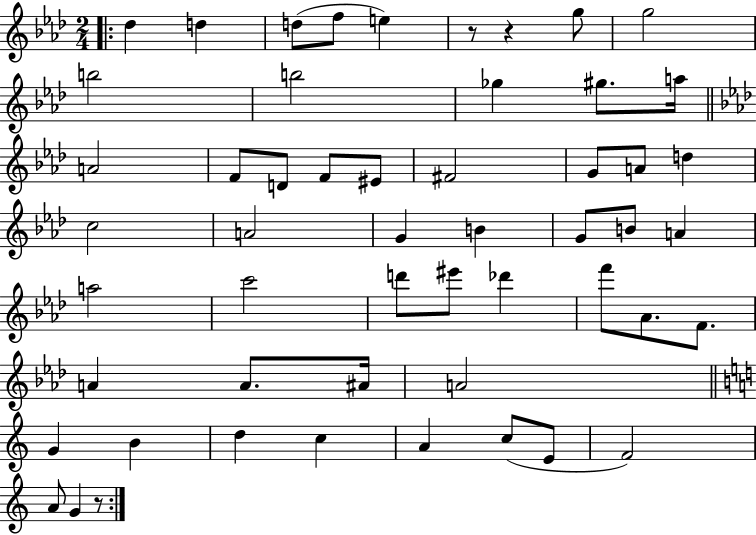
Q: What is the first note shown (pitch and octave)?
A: Db5